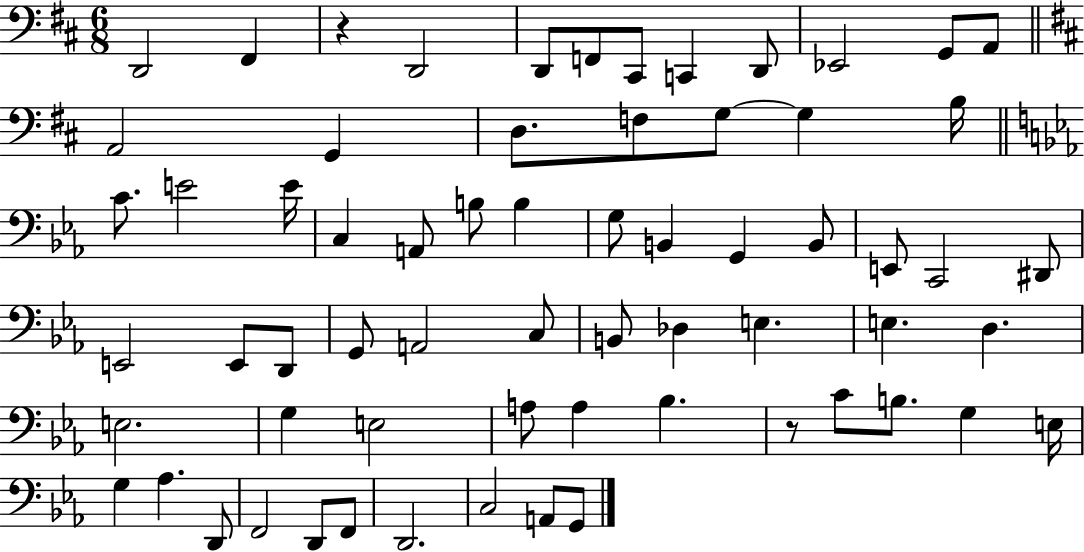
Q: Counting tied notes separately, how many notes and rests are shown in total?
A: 65